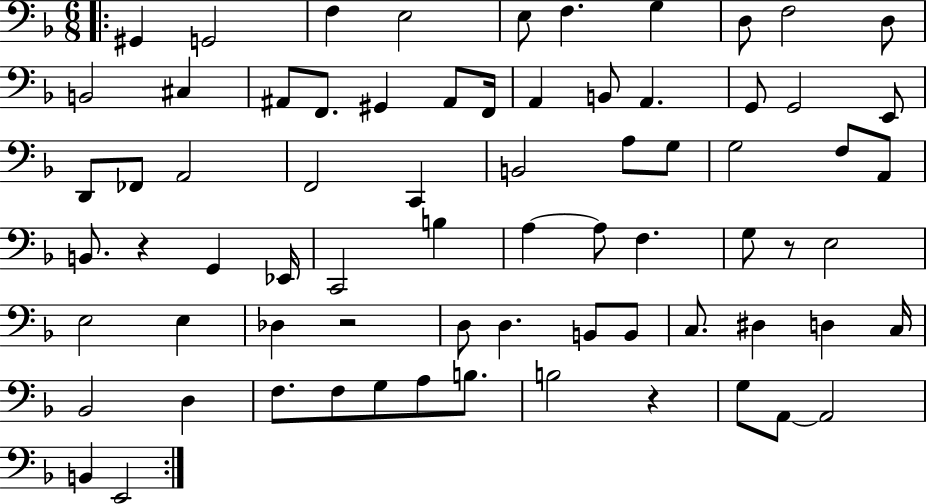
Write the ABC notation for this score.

X:1
T:
M:6/8
L:1/8
K:F clef=bass
|: ^G,,2 =G,,4 | F,2 E,4 | E, F,3 G,2 | D, F,4 D, |
=B,,4 ^C,2 | ^A,, F,,3/2 ^G,,2 ^A,, F,,/2 | A,,2 =B,, A,,3 | G,, G,,4 E,, |
D,, _F,, A,,4 | F,,4 C,,2 | =B,,4 A, G, | G,4 F, A,, |
=B,,3/2 z2 G,,2 _E,,/2 | C,,4 =B,2 | A,2- A, F,3 | G, z E,4 |
E,4 E,2 | _D,2 z4 | D, D,3 =B,, =B,, | C,3/2 ^D,2 =D,2 C,/2 |
B,,4 D,2 | F,3/2 F, G, A, =B,3/2 | =B,4 z2 | G, A,,- A,,4 |
=B,,2 E,,4 :|